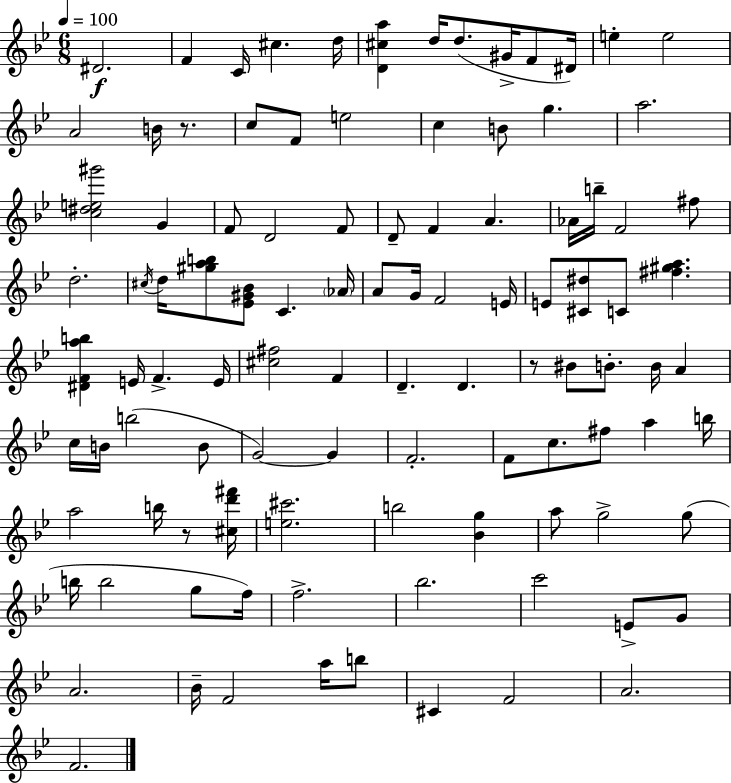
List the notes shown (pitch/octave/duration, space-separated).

D#4/h. F4/q C4/s C#5/q. D5/s [D4,C#5,A5]/q D5/s D5/e. G#4/s F4/e D#4/s E5/q E5/h A4/h B4/s R/e. C5/e F4/e E5/h C5/q B4/e G5/q. A5/h. [C5,D#5,E5,G#6]/h G4/q F4/e D4/h F4/e D4/e F4/q A4/q. Ab4/s B5/s F4/h F#5/e D5/h. {C#5/s} D5/s [G#5,A5,B5]/e [Eb4,G#4,Bb4]/e C4/q. Ab4/s A4/e G4/s F4/h E4/s E4/e [C#4,D#5]/e C4/e [F#5,G#5,A5]/q. [D#4,F4,A5,B5]/q E4/s F4/q. E4/s [C#5,F#5]/h F4/q D4/q. D4/q. R/e B#4/e B4/e. B4/s A4/q C5/s B4/s B5/h B4/e G4/h G4/q F4/h. F4/e C5/e. F#5/e A5/q B5/s A5/h B5/s R/e [C#5,D6,F#6]/s [E5,C#6]/h. B5/h [Bb4,G5]/q A5/e G5/h G5/e B5/s B5/h G5/e F5/s F5/h. Bb5/h. C6/h E4/e G4/e A4/h. Bb4/s F4/h A5/s B5/e C#4/q F4/h A4/h. F4/h.